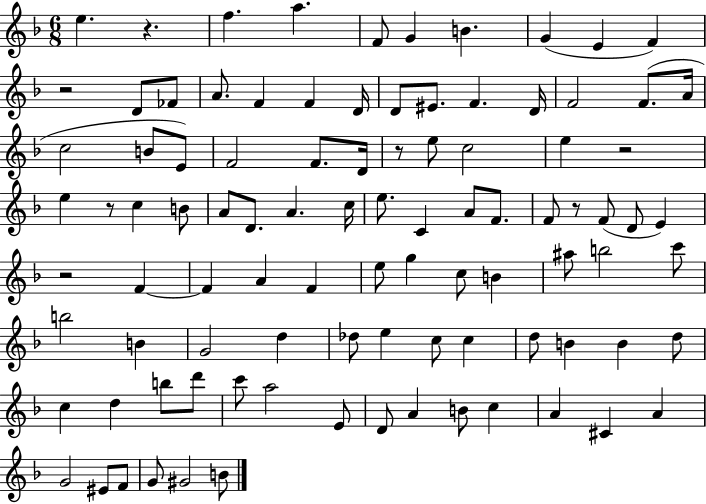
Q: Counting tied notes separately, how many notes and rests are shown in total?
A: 96